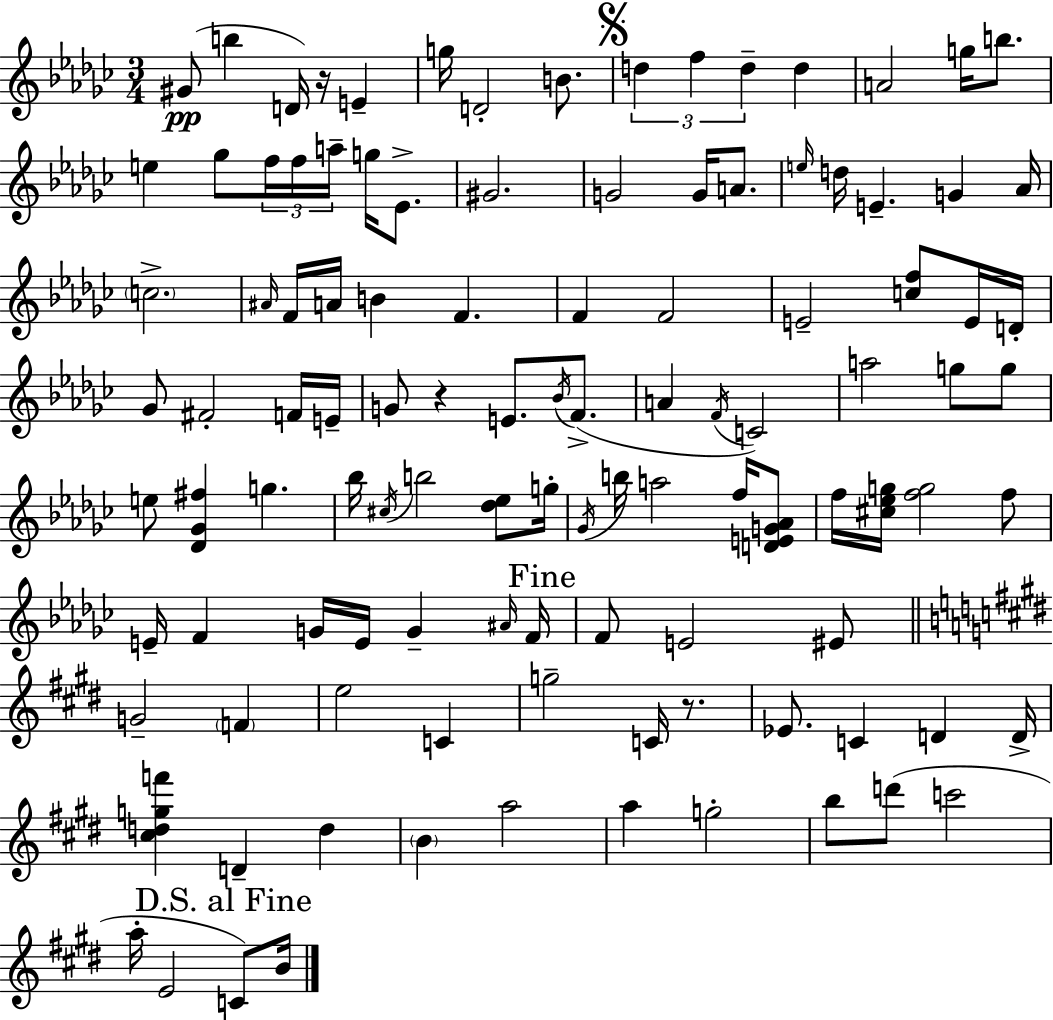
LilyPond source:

{
  \clef treble
  \numericTimeSignature
  \time 3/4
  \key ees \minor
  gis'8(\pp b''4 d'16) r16 e'4-- | g''16 d'2-. b'8. | \mark \markup { \musicglyph "scripts.segno" } \tuplet 3/2 { d''4 f''4 d''4-- } d''4 | a'2 g''16 b''8. | \break e''4 ges''8 \tuplet 3/2 { f''16 f''16 a''16-- } g''16 ees'8.-> | gis'2. | g'2 g'16 a'8. | \grace { e''16 } d''16 e'4.-- g'4 aes'16 | \break \parenthesize c''2.-> | \grace { ais'16 } f'16 a'16 b'4 f'4. | f'4 f'2 | e'2-- <c'' f''>8 e'16 d'16-. | \break ges'8 fis'2-. f'16 e'16-- | g'8 r4 e'8. \acciaccatura { bes'16 } f'8.->( | a'4 \acciaccatura { f'16 }) c'2 | a''2 g''8 g''8 | \break e''8 <des' ges' fis''>4 g''4. | bes''16 \acciaccatura { cis''16 } b''2 <des'' ees''>8 g''16-. | \acciaccatura { ges'16 } b''16 a''2 f''16 <d' e' g' aes'>8 | f''16 <cis'' ees'' g''>16 <f'' g''>2 f''8 | \break e'16-- f'4 g'16 e'16 g'4-- \grace { ais'16 } f'16 | \once \override Score.RehearsalMark.break-visibility = #begin-of-line-invisible \once \override Score.RehearsalMark.self-alignment-X = #RIGHT \mark "Fine" f'8 e'2 eis'8 | \bar "||" \break \key e \major g'2-- \parenthesize f'4 | e''2 c'4 | g''2-- c'16 r8. | ees'8. c'4 d'4 d'16-> | \break <cis'' d'' g'' f'''>4 d'4-- d''4 | \parenthesize b'4 a''2 | a''4 g''2-. | b''8 d'''8( c'''2 | \break a''16-. e'2 c'8) b'16 | \once \override Score.RehearsalMark.break-visibility = #begin-of-line-invisible \once \override Score.RehearsalMark.self-alignment-X = #RIGHT \mark "D.S. al Fine" \bar "|."
}